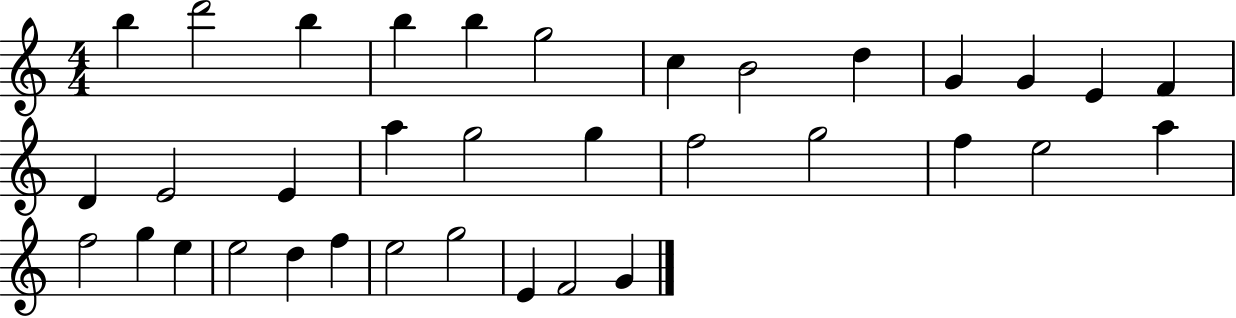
B5/q D6/h B5/q B5/q B5/q G5/h C5/q B4/h D5/q G4/q G4/q E4/q F4/q D4/q E4/h E4/q A5/q G5/h G5/q F5/h G5/h F5/q E5/h A5/q F5/h G5/q E5/q E5/h D5/q F5/q E5/h G5/h E4/q F4/h G4/q